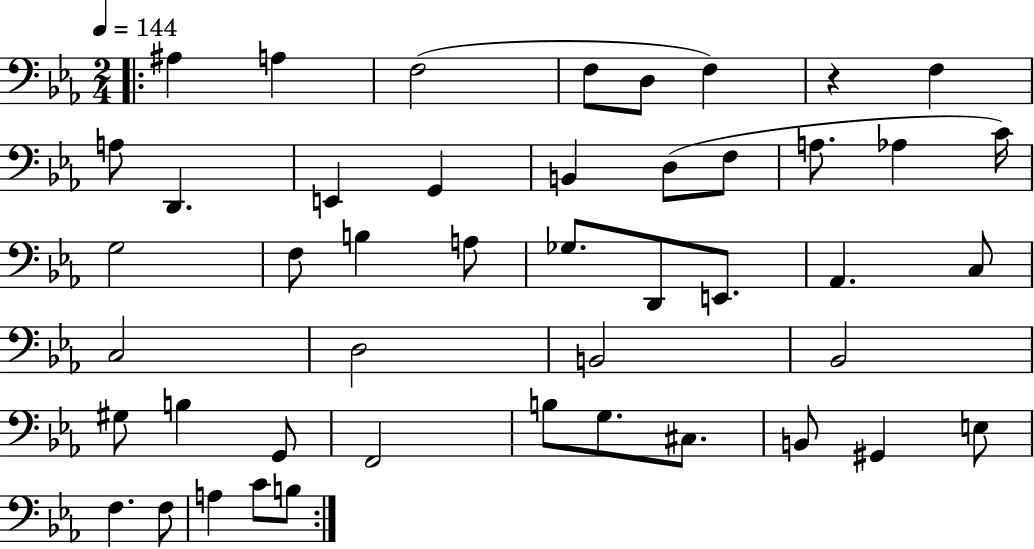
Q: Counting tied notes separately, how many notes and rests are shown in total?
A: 46